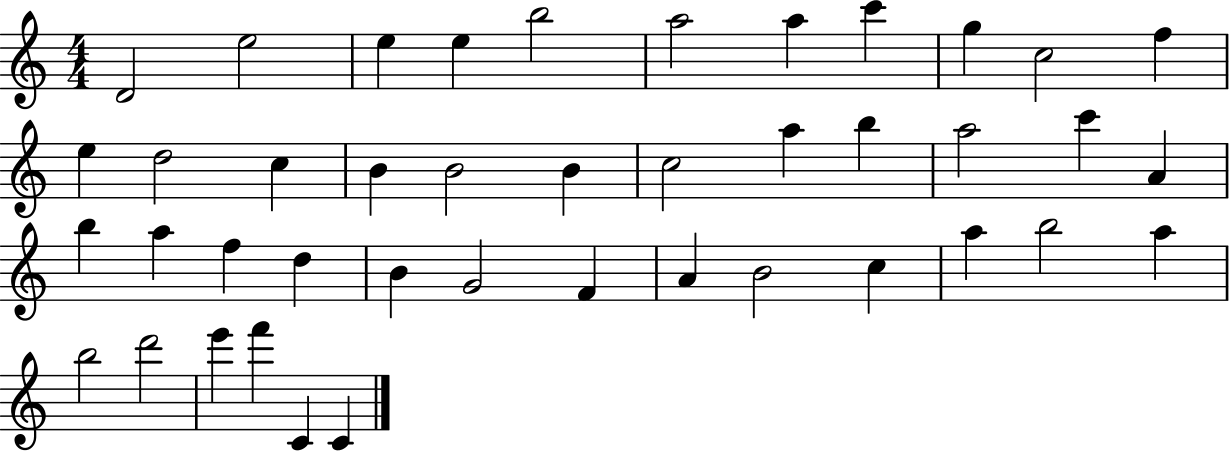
{
  \clef treble
  \numericTimeSignature
  \time 4/4
  \key c \major
  d'2 e''2 | e''4 e''4 b''2 | a''2 a''4 c'''4 | g''4 c''2 f''4 | \break e''4 d''2 c''4 | b'4 b'2 b'4 | c''2 a''4 b''4 | a''2 c'''4 a'4 | \break b''4 a''4 f''4 d''4 | b'4 g'2 f'4 | a'4 b'2 c''4 | a''4 b''2 a''4 | \break b''2 d'''2 | e'''4 f'''4 c'4 c'4 | \bar "|."
}